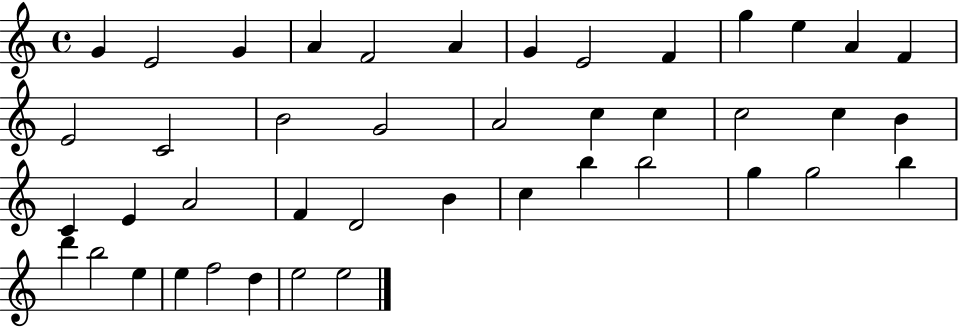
{
  \clef treble
  \time 4/4
  \defaultTimeSignature
  \key c \major
  g'4 e'2 g'4 | a'4 f'2 a'4 | g'4 e'2 f'4 | g''4 e''4 a'4 f'4 | \break e'2 c'2 | b'2 g'2 | a'2 c''4 c''4 | c''2 c''4 b'4 | \break c'4 e'4 a'2 | f'4 d'2 b'4 | c''4 b''4 b''2 | g''4 g''2 b''4 | \break d'''4 b''2 e''4 | e''4 f''2 d''4 | e''2 e''2 | \bar "|."
}